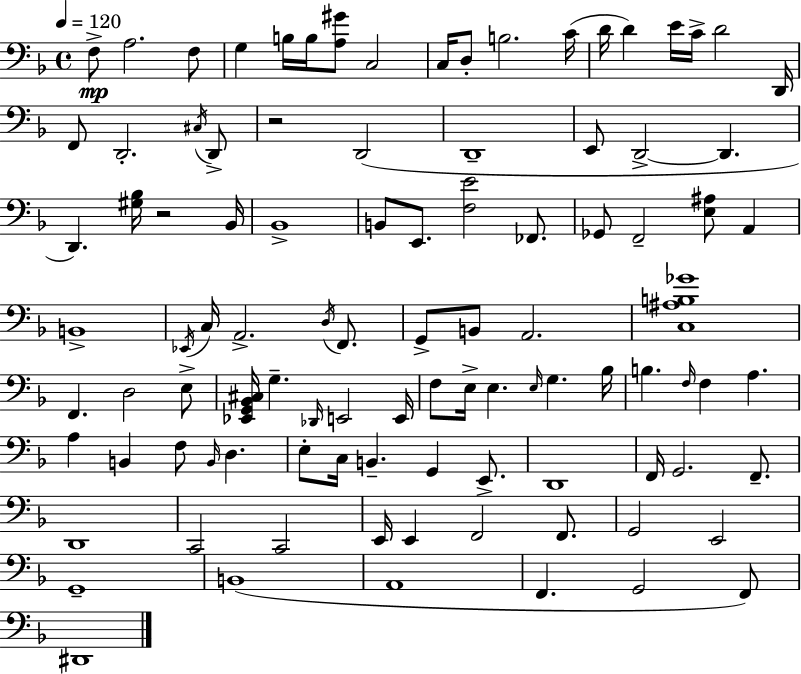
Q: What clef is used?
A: bass